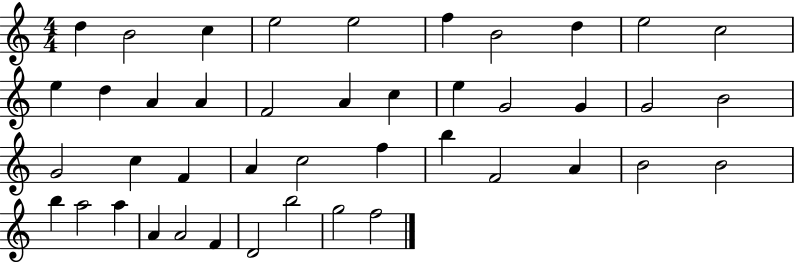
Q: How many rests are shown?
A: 0